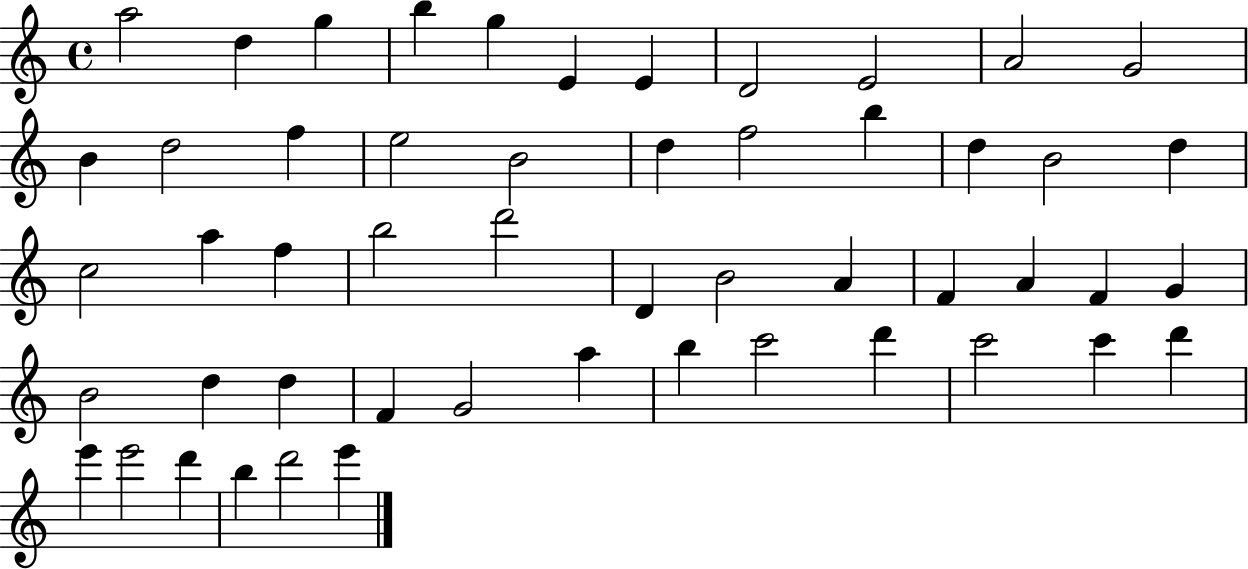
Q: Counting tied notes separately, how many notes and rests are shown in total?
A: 52